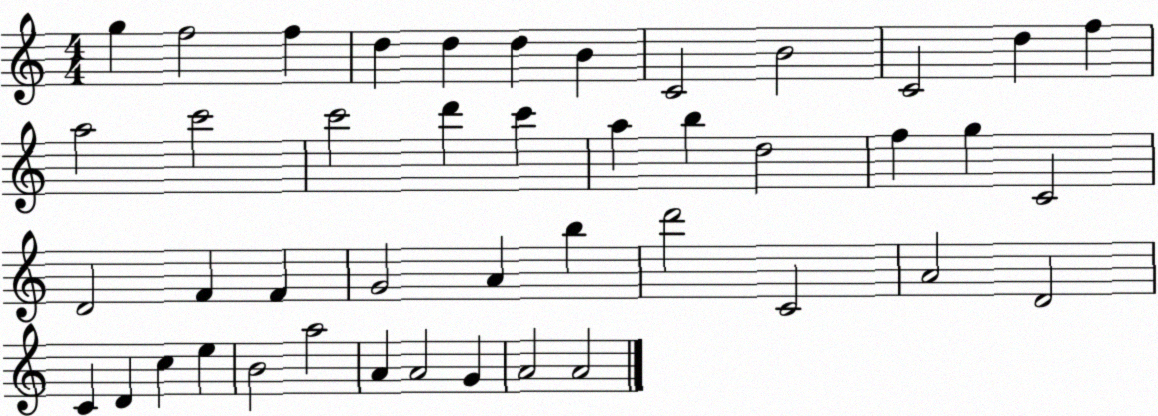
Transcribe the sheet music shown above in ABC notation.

X:1
T:
M:4/4
L:1/8
K:C
g2 f4 f2 | d2 d2 d2 B2 | C4 B4 | C4 d2 f2 |
a4 c'4 | c'4 d'2 c'2 | a2 b2 d4 | f2 g2 C4 |
D4 F2 F2 | G4 A2 b2 | d'4 C4 | A4 D4 |
C2 D2 c2 e2 | B4 a4 | A2 A4 G2 | A4 A4 |]